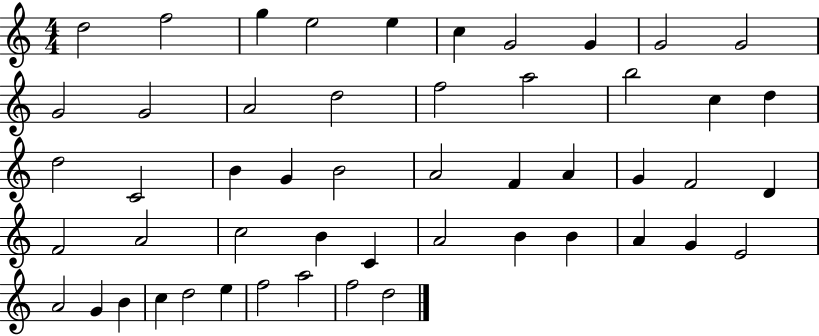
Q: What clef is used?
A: treble